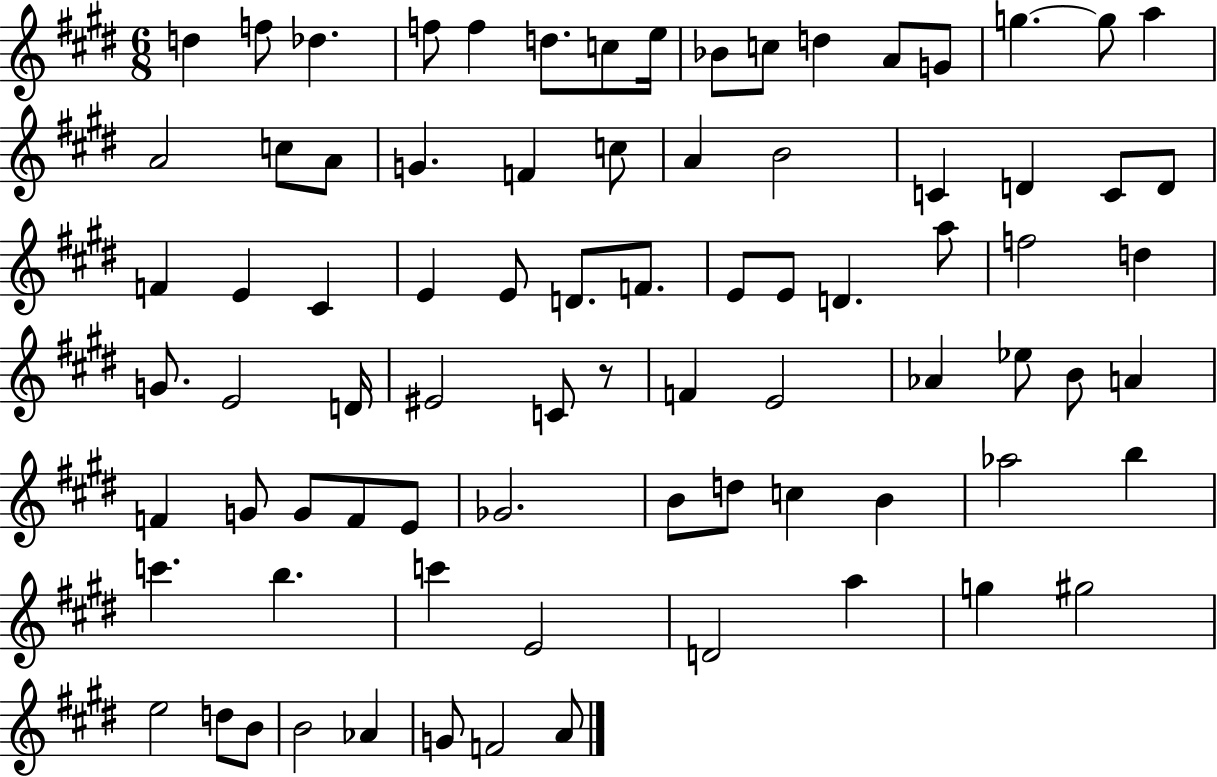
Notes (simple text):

D5/q F5/e Db5/q. F5/e F5/q D5/e. C5/e E5/s Bb4/e C5/e D5/q A4/e G4/e G5/q. G5/e A5/q A4/h C5/e A4/e G4/q. F4/q C5/e A4/q B4/h C4/q D4/q C4/e D4/e F4/q E4/q C#4/q E4/q E4/e D4/e. F4/e. E4/e E4/e D4/q. A5/e F5/h D5/q G4/e. E4/h D4/s E#4/h C4/e R/e F4/q E4/h Ab4/q Eb5/e B4/e A4/q F4/q G4/e G4/e F4/e E4/e Gb4/h. B4/e D5/e C5/q B4/q Ab5/h B5/q C6/q. B5/q. C6/q E4/h D4/h A5/q G5/q G#5/h E5/h D5/e B4/e B4/h Ab4/q G4/e F4/h A4/e